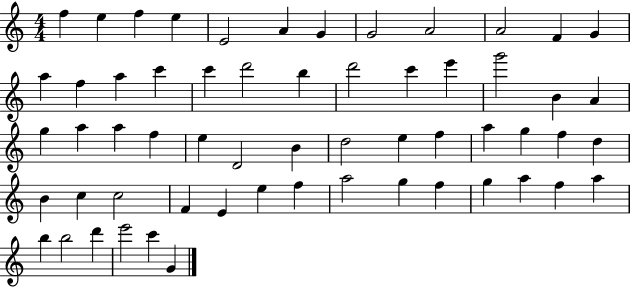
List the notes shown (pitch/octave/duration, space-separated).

F5/q E5/q F5/q E5/q E4/h A4/q G4/q G4/h A4/h A4/h F4/q G4/q A5/q F5/q A5/q C6/q C6/q D6/h B5/q D6/h C6/q E6/q G6/h B4/q A4/q G5/q A5/q A5/q F5/q E5/q D4/h B4/q D5/h E5/q F5/q A5/q G5/q F5/q D5/q B4/q C5/q C5/h F4/q E4/q E5/q F5/q A5/h G5/q F5/q G5/q A5/q F5/q A5/q B5/q B5/h D6/q E6/h C6/q G4/q